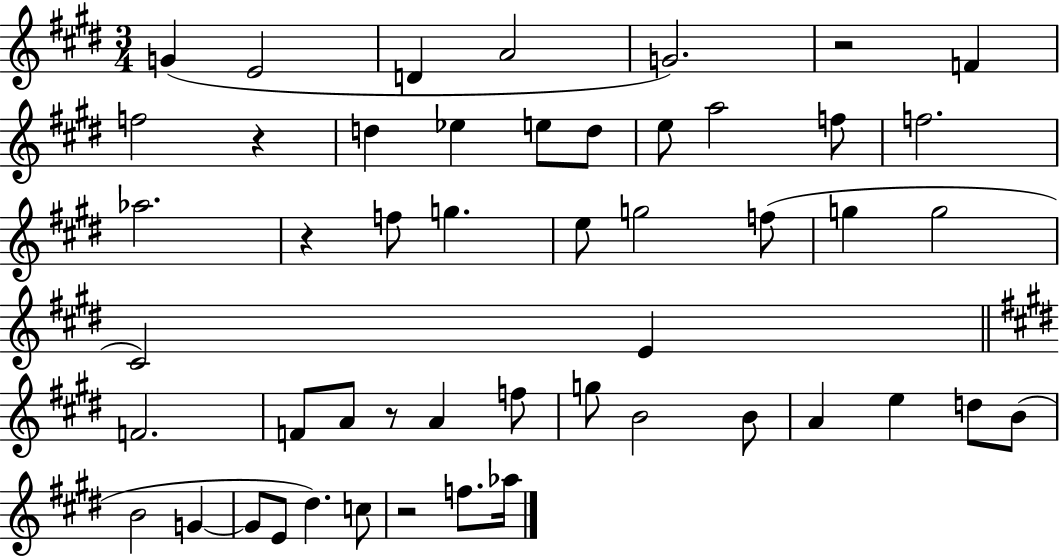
G4/q E4/h D4/q A4/h G4/h. R/h F4/q F5/h R/q D5/q Eb5/q E5/e D5/e E5/e A5/h F5/e F5/h. Ab5/h. R/q F5/e G5/q. E5/e G5/h F5/e G5/q G5/h C#4/h E4/q F4/h. F4/e A4/e R/e A4/q F5/e G5/e B4/h B4/e A4/q E5/q D5/e B4/e B4/h G4/q G4/e E4/e D#5/q. C5/e R/h F5/e. Ab5/s